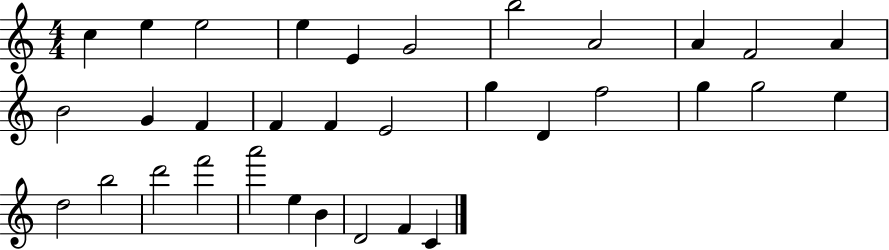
X:1
T:
M:4/4
L:1/8
K:C
c2 e2 e4 | e2 E2 G4 | b4 A4 | A2 F4 A2 |
B4 G2 F2 | F2 F2 E4 | g2 D2 f4 | g2 g4 e2 |
d4 b4 | d'4 f'4 | a'4 e2 B2 | D4 F2 C2 |]